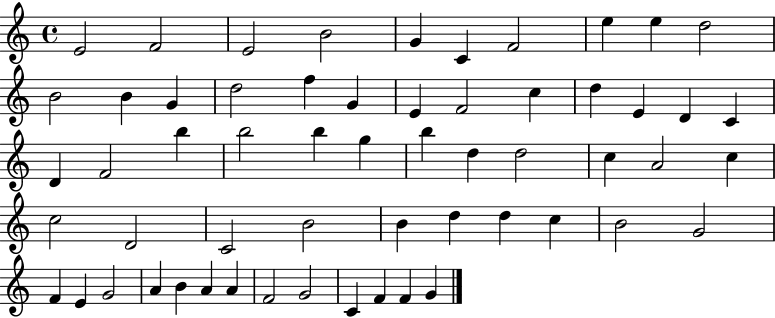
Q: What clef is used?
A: treble